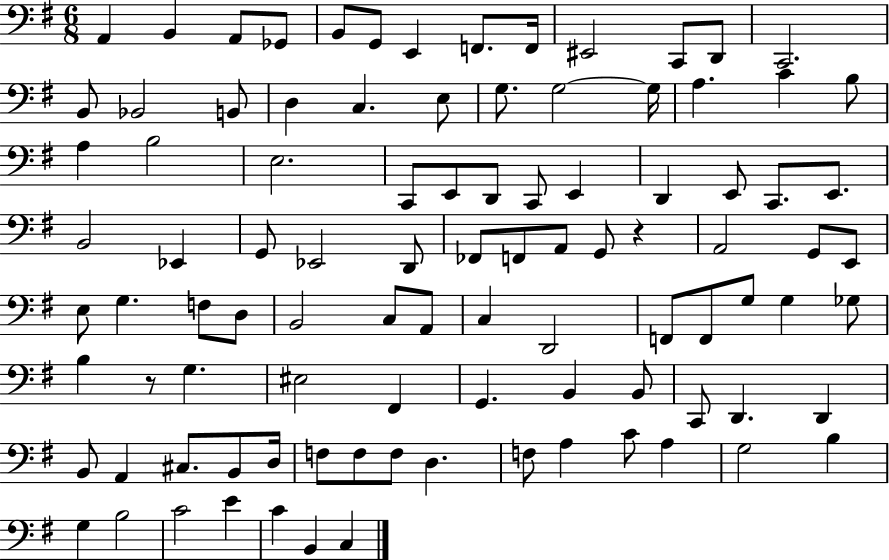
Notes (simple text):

A2/q B2/q A2/e Gb2/e B2/e G2/e E2/q F2/e. F2/s E#2/h C2/e D2/e C2/h. B2/e Bb2/h B2/e D3/q C3/q. E3/e G3/e. G3/h G3/s A3/q. C4/q B3/e A3/q B3/h E3/h. C2/e E2/e D2/e C2/e E2/q D2/q E2/e C2/e. E2/e. B2/h Eb2/q G2/e Eb2/h D2/e Fb2/e F2/e A2/e G2/e R/q A2/h G2/e E2/e E3/e G3/q. F3/e D3/e B2/h C3/e A2/e C3/q D2/h F2/e F2/e G3/e G3/q Gb3/e B3/q R/e G3/q. E#3/h F#2/q G2/q. B2/q B2/e C2/e D2/q. D2/q B2/e A2/q C#3/e. B2/e D3/s F3/e F3/e F3/e D3/q. F3/e A3/q C4/e A3/q G3/h B3/q G3/q B3/h C4/h E4/q C4/q B2/q C3/q